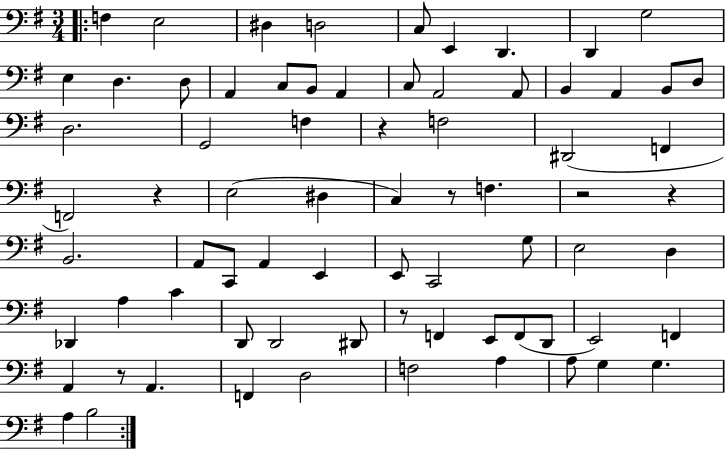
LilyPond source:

{
  \clef bass
  \numericTimeSignature
  \time 3/4
  \key g \major
  \repeat volta 2 { \bar ".|:" f4 e2 | dis4 d2 | c8 e,4 d,4. | d,4 g2 | \break e4 d4. d8 | a,4 c8 b,8 a,4 | c8 a,2 a,8 | b,4 a,4 b,8 d8 | \break d2. | g,2 f4 | r4 f2 | dis,2( f,4 | \break f,2) r4 | e2( dis4 | c4) r8 f4. | r2 r4 | \break b,2. | a,8 c,8 a,4 e,4 | e,8 c,2 g8 | e2 d4 | \break des,4 a4 c'4 | d,8 d,2 dis,8 | r8 f,4 e,8 f,8( d,8 | e,2) f,4 | \break a,4 r8 a,4. | f,4 d2 | f2 a4 | a8 g4 g4. | \break a4 b2 | }
}